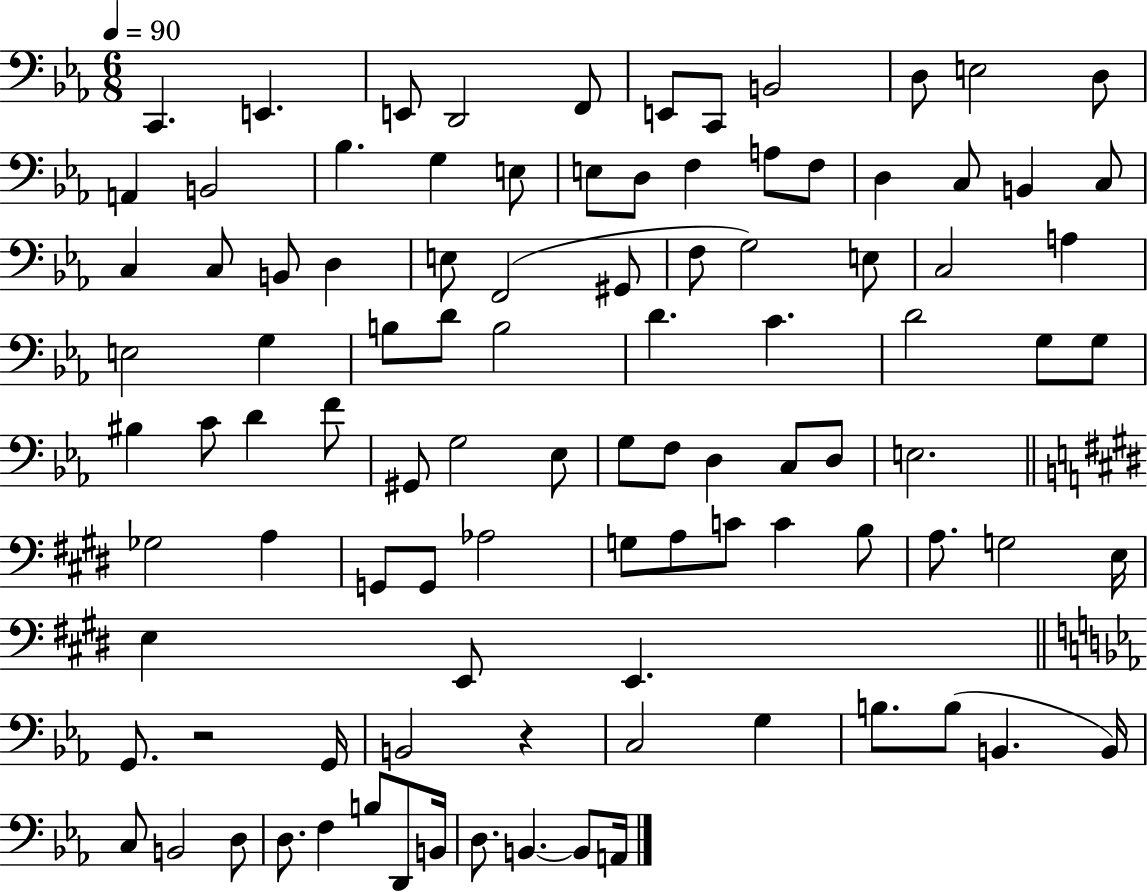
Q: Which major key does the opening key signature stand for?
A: Eb major